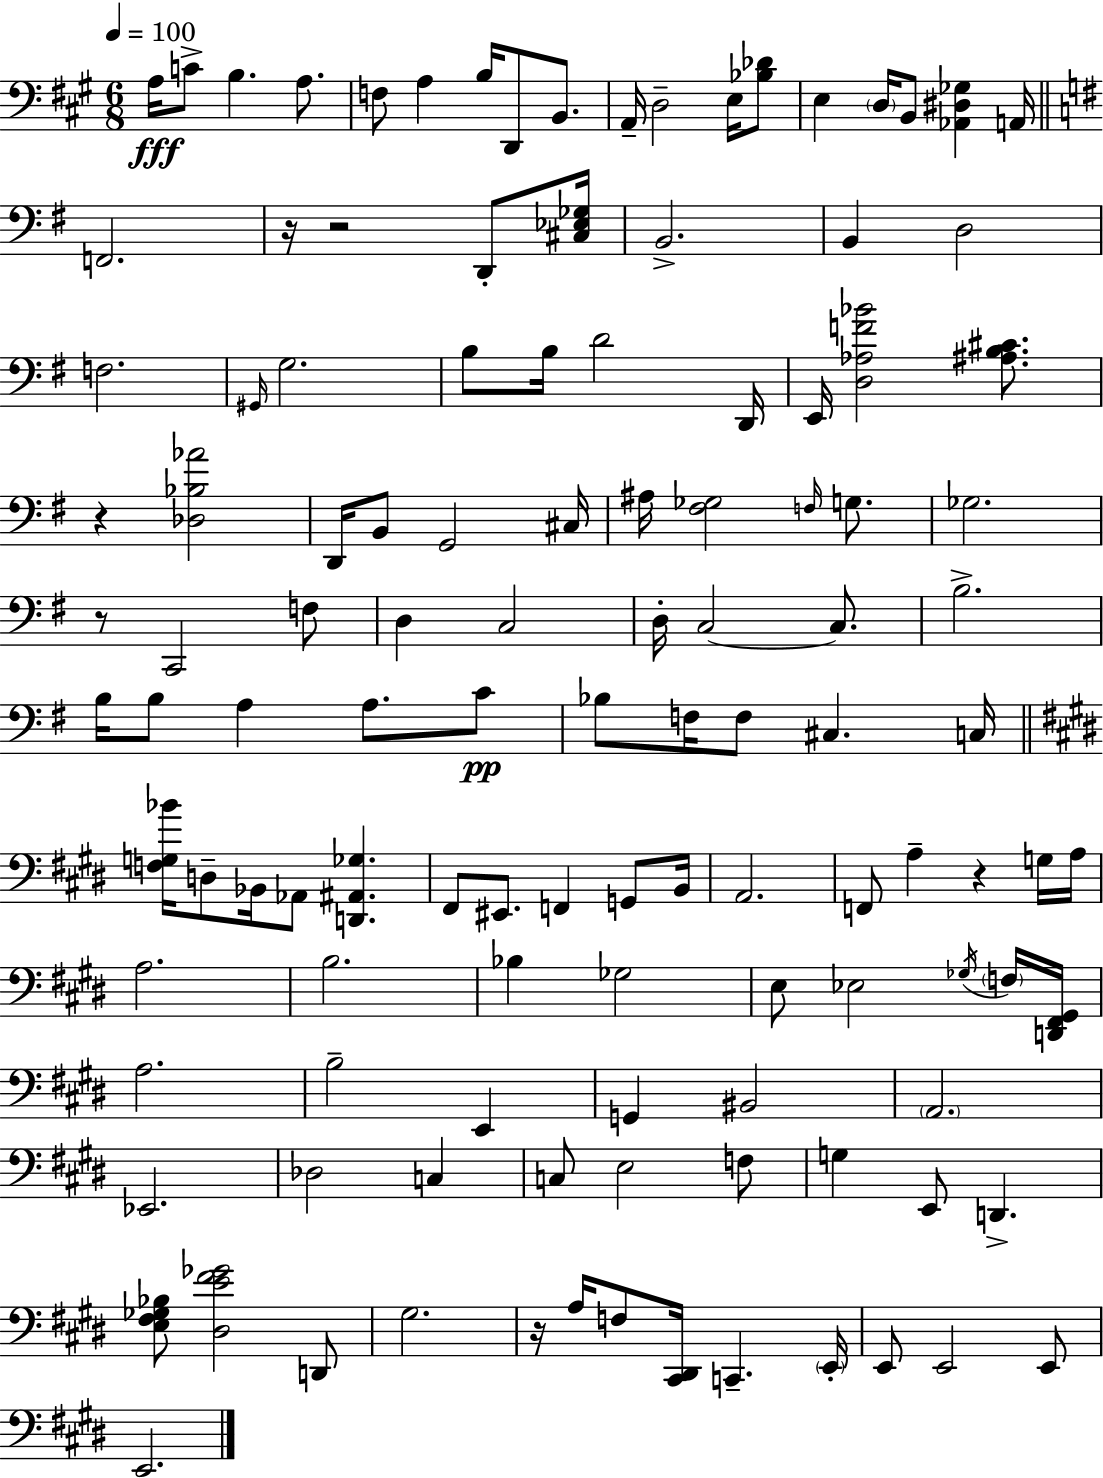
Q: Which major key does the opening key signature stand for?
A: A major